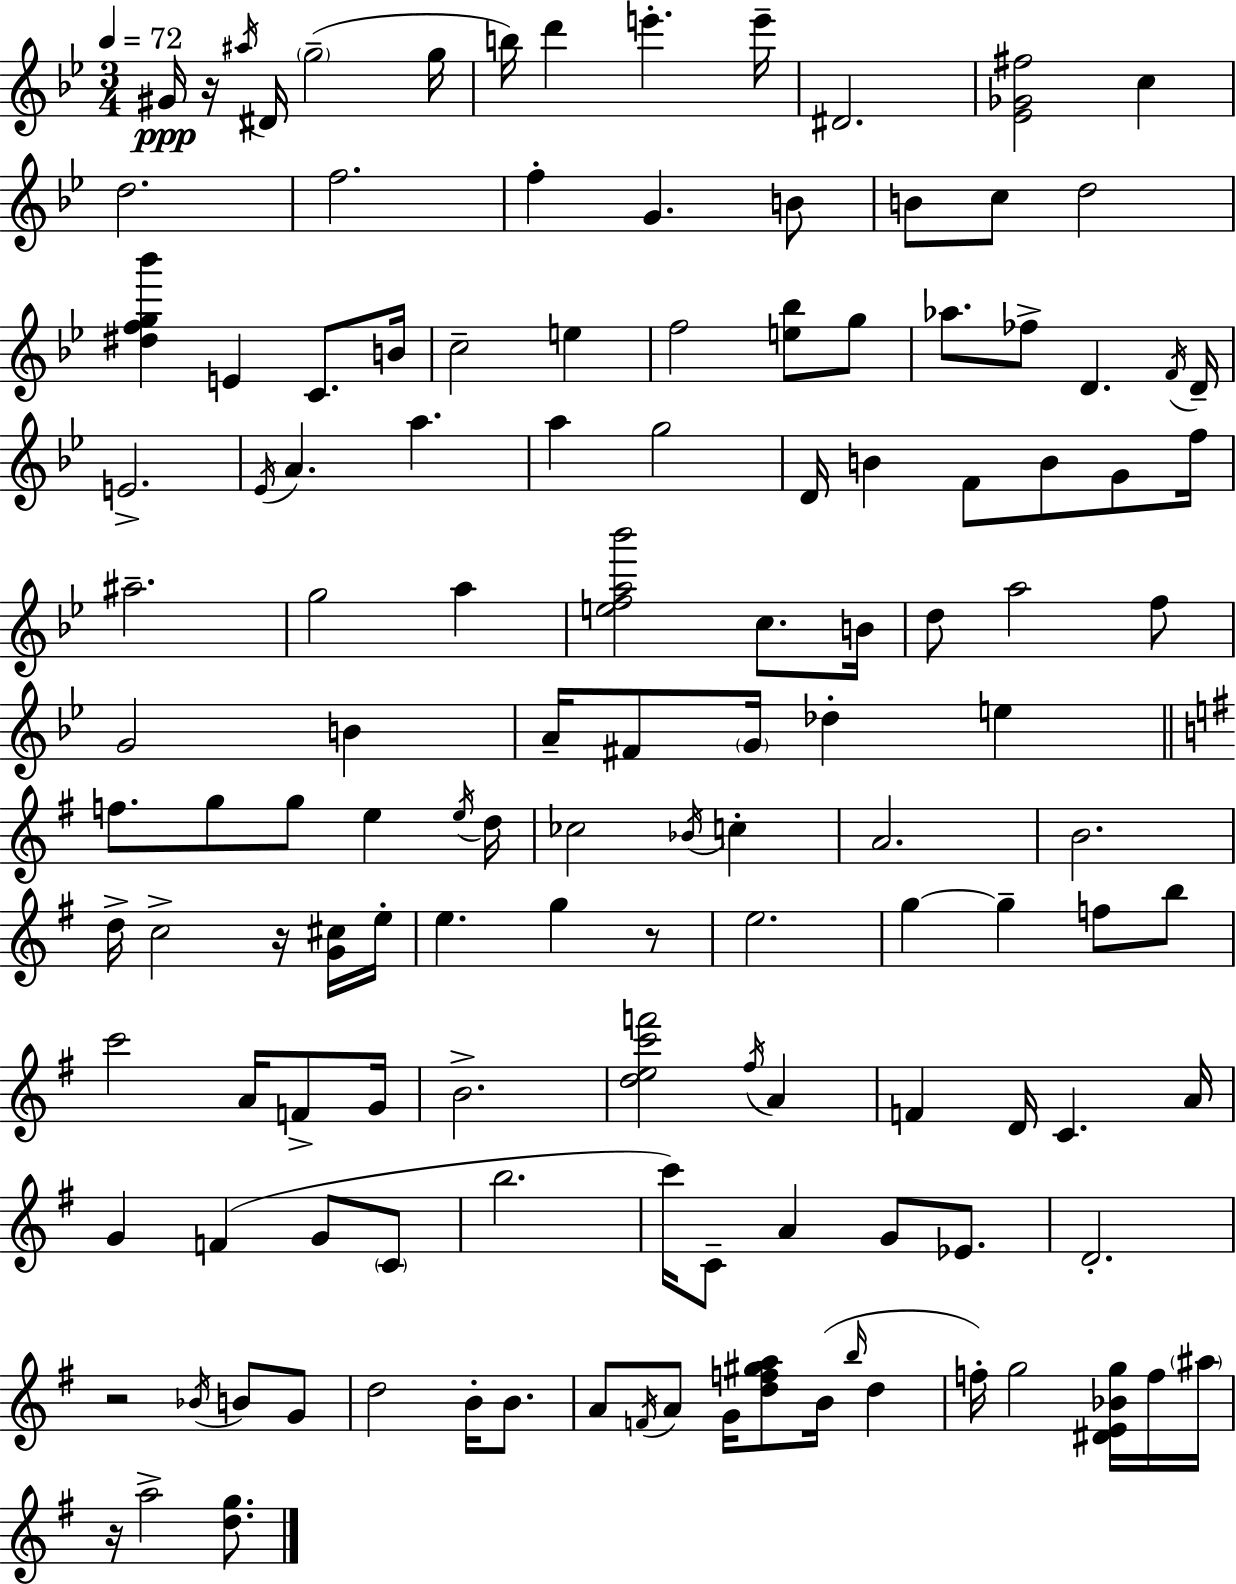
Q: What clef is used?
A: treble